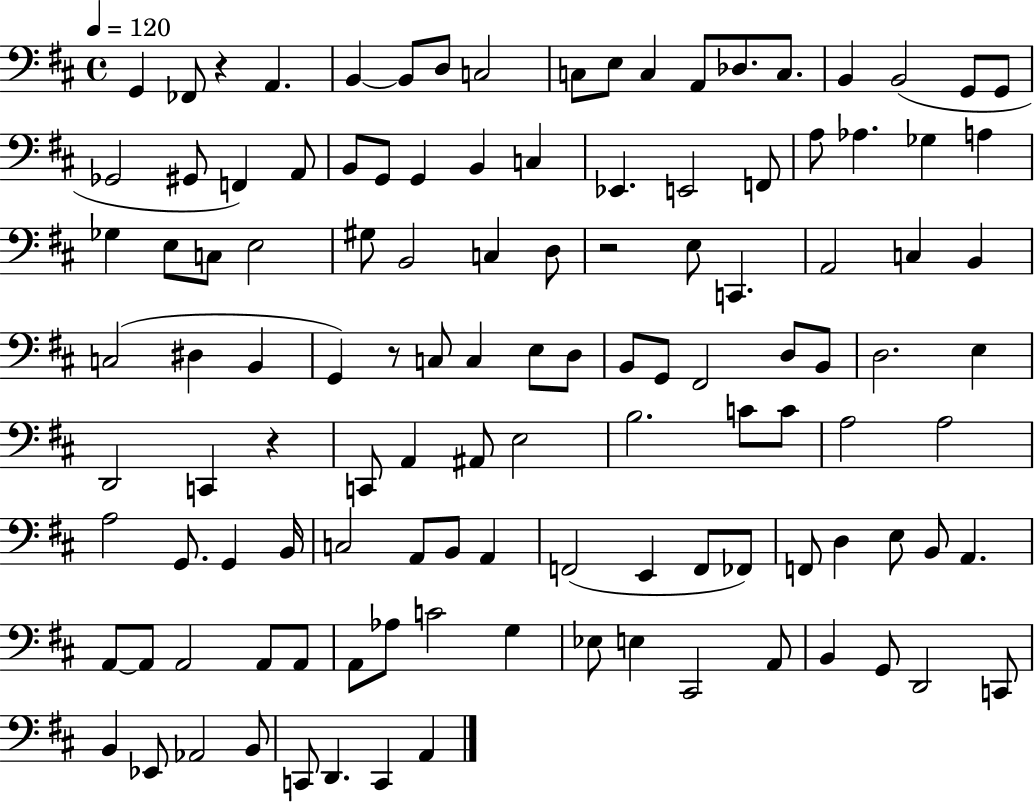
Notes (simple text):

G2/q Fb2/e R/q A2/q. B2/q B2/e D3/e C3/h C3/e E3/e C3/q A2/e Db3/e. C3/e. B2/q B2/h G2/e G2/e Gb2/h G#2/e F2/q A2/e B2/e G2/e G2/q B2/q C3/q Eb2/q. E2/h F2/e A3/e Ab3/q. Gb3/q A3/q Gb3/q E3/e C3/e E3/h G#3/e B2/h C3/q D3/e R/h E3/e C2/q. A2/h C3/q B2/q C3/h D#3/q B2/q G2/q R/e C3/e C3/q E3/e D3/e B2/e G2/e F#2/h D3/e B2/e D3/h. E3/q D2/h C2/q R/q C2/e A2/q A#2/e E3/h B3/h. C4/e C4/e A3/h A3/h A3/h G2/e. G2/q B2/s C3/h A2/e B2/e A2/q F2/h E2/q F2/e Fb2/e F2/e D3/q E3/e B2/e A2/q. A2/e A2/e A2/h A2/e A2/e A2/e Ab3/e C4/h G3/q Eb3/e E3/q C#2/h A2/e B2/q G2/e D2/h C2/e B2/q Eb2/e Ab2/h B2/e C2/e D2/q. C2/q A2/q